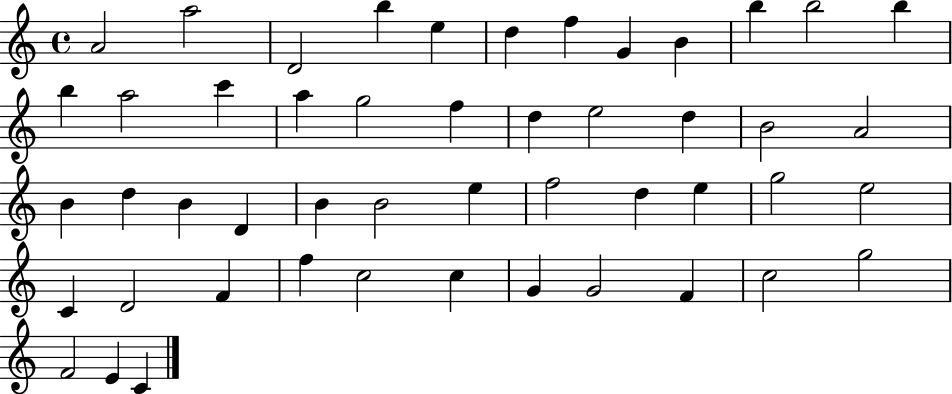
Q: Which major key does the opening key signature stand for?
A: C major